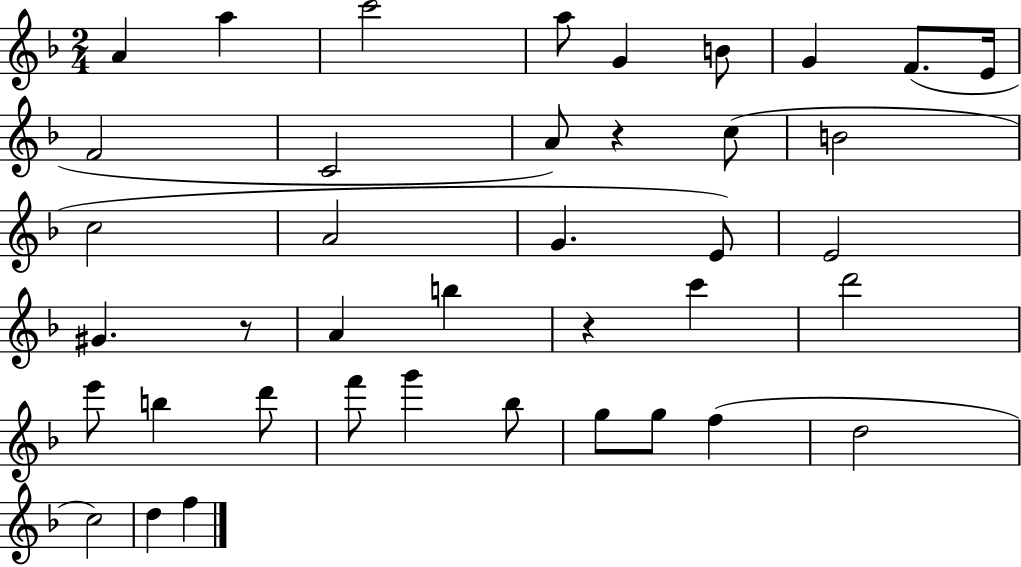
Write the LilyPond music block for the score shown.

{
  \clef treble
  \numericTimeSignature
  \time 2/4
  \key f \major
  a'4 a''4 | c'''2 | a''8 g'4 b'8 | g'4 f'8.( e'16 | \break f'2 | c'2 | a'8) r4 c''8( | b'2 | \break c''2 | a'2 | g'4. e'8) | e'2 | \break gis'4. r8 | a'4 b''4 | r4 c'''4 | d'''2 | \break e'''8 b''4 d'''8 | f'''8 g'''4 bes''8 | g''8 g''8 f''4( | d''2 | \break c''2) | d''4 f''4 | \bar "|."
}